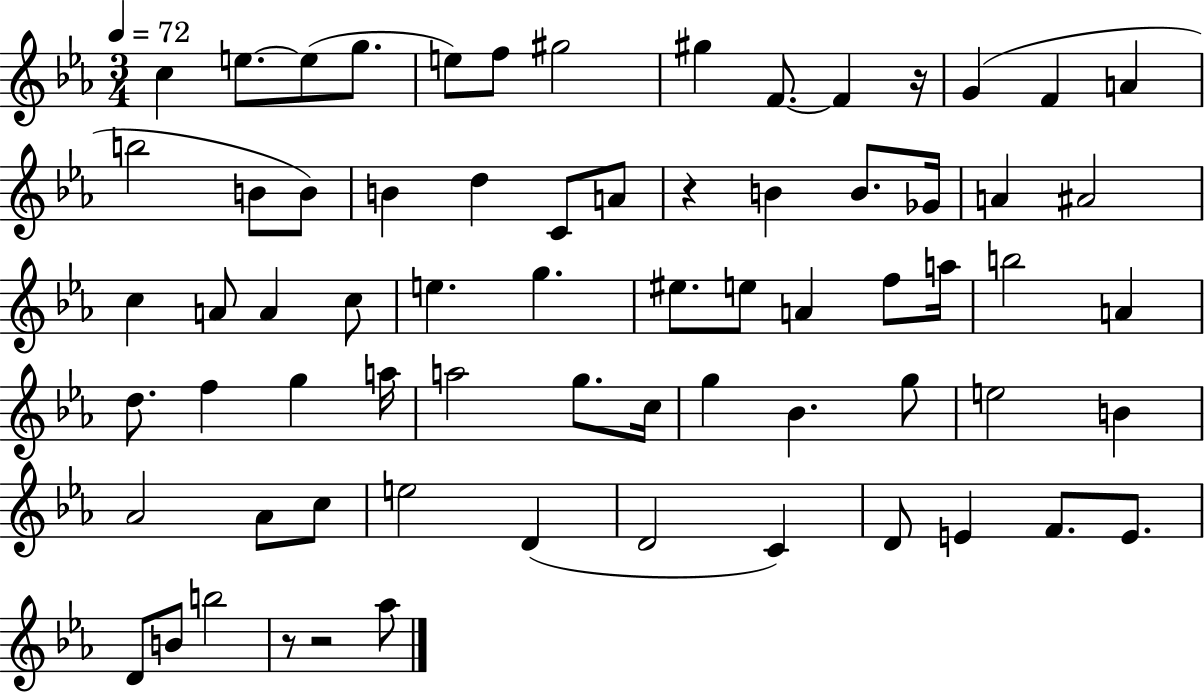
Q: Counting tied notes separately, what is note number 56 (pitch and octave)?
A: D4